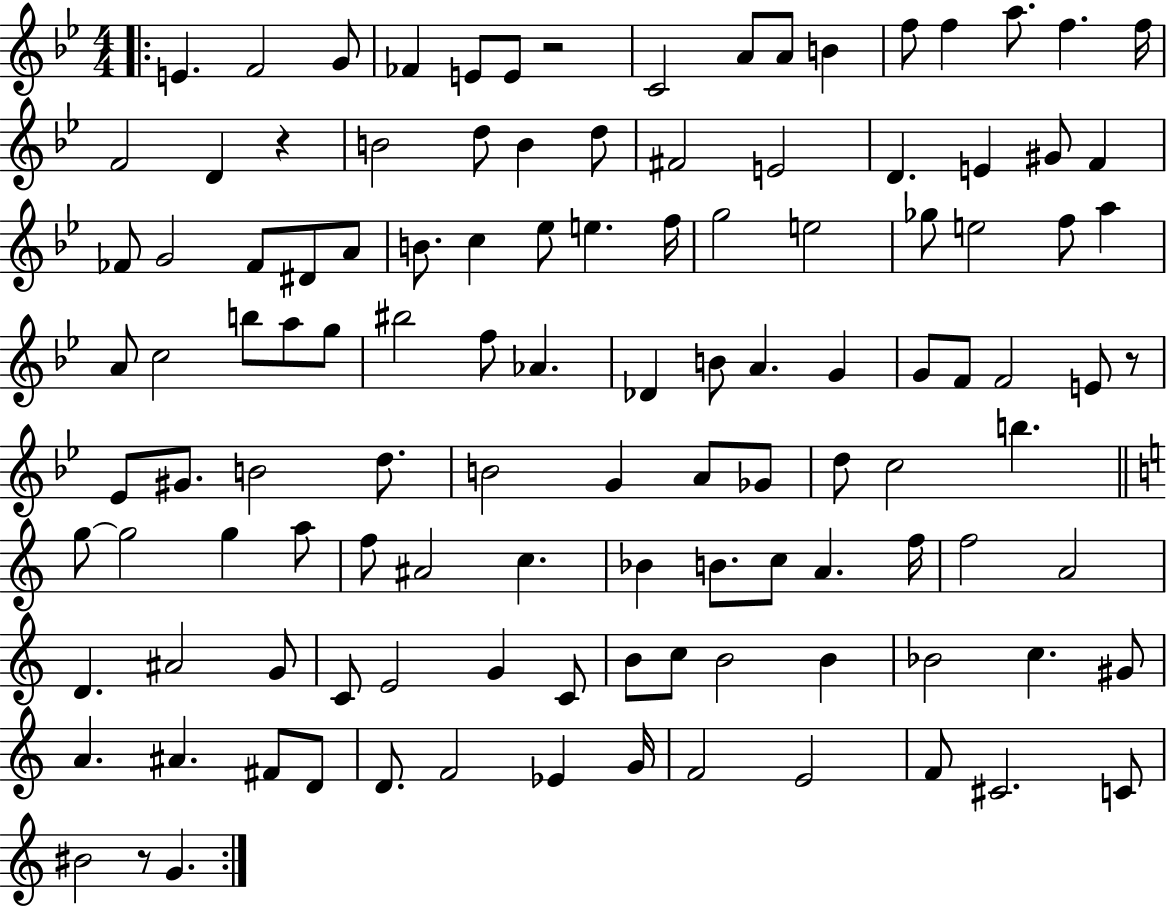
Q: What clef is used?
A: treble